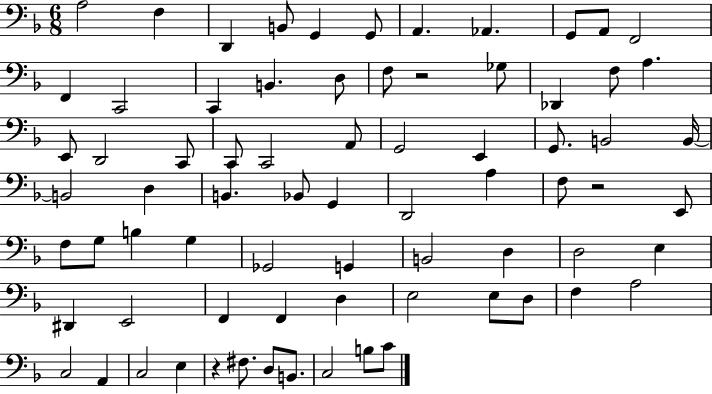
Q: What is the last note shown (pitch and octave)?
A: C4